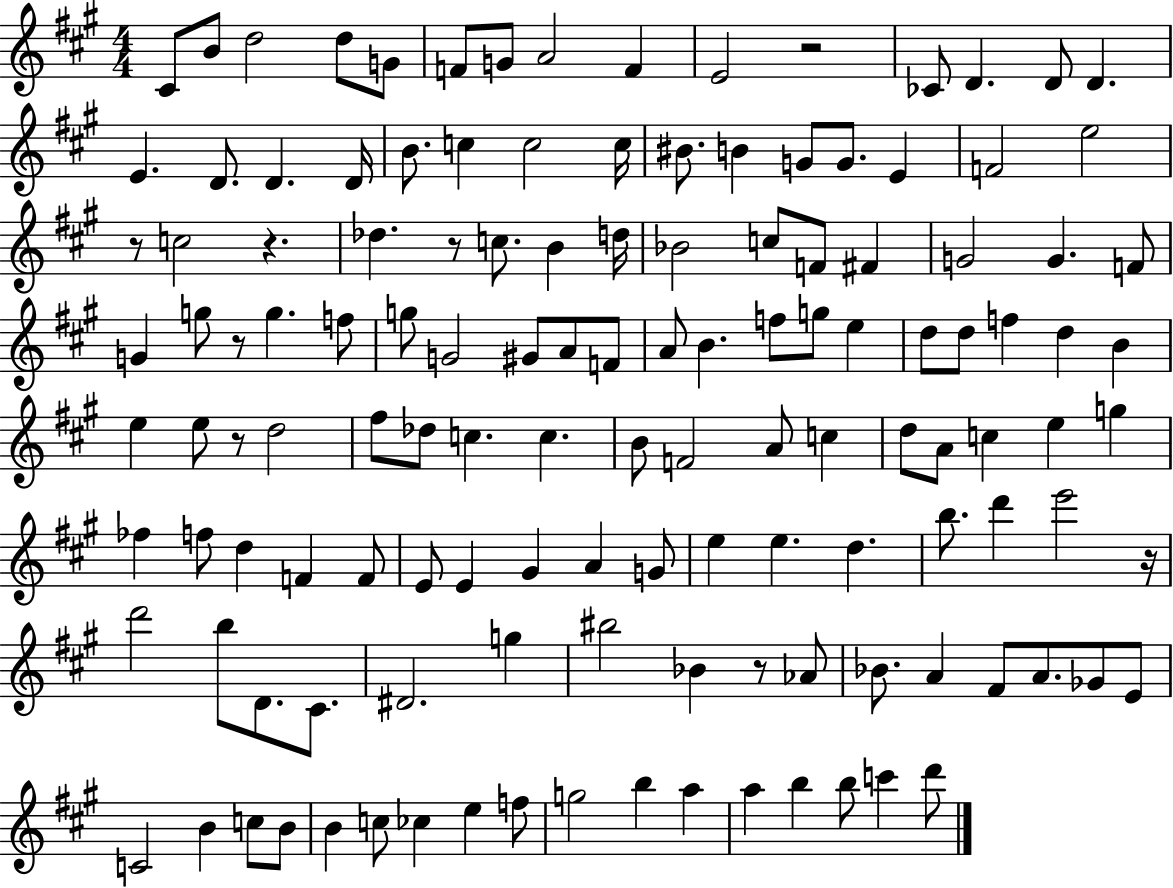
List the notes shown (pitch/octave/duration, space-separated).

C#4/e B4/e D5/h D5/e G4/e F4/e G4/e A4/h F4/q E4/h R/h Cb4/e D4/q. D4/e D4/q. E4/q. D4/e. D4/q. D4/s B4/e. C5/q C5/h C5/s B#4/e. B4/q G4/e G4/e. E4/q F4/h E5/h R/e C5/h R/q. Db5/q. R/e C5/e. B4/q D5/s Bb4/h C5/e F4/e F#4/q G4/h G4/q. F4/e G4/q G5/e R/e G5/q. F5/e G5/e G4/h G#4/e A4/e F4/e A4/e B4/q. F5/e G5/e E5/q D5/e D5/e F5/q D5/q B4/q E5/q E5/e R/e D5/h F#5/e Db5/e C5/q. C5/q. B4/e F4/h A4/e C5/q D5/e A4/e C5/q E5/q G5/q Fb5/q F5/e D5/q F4/q F4/e E4/e E4/q G#4/q A4/q G4/e E5/q E5/q. D5/q. B5/e. D6/q E6/h R/s D6/h B5/e D4/e. C#4/e. D#4/h. G5/q B#5/h Bb4/q R/e Ab4/e Bb4/e. A4/q F#4/e A4/e. Gb4/e E4/e C4/h B4/q C5/e B4/e B4/q C5/e Cb5/q E5/q F5/e G5/h B5/q A5/q A5/q B5/q B5/e C6/q D6/e